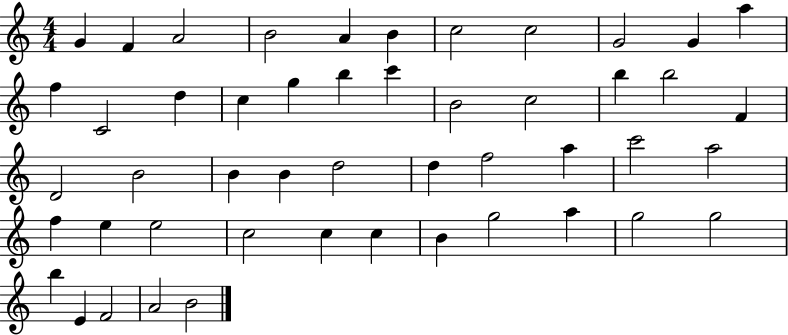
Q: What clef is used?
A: treble